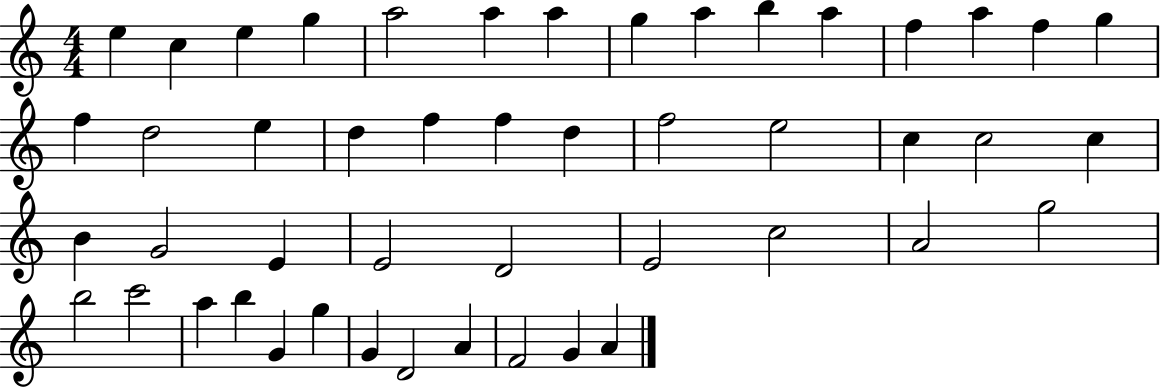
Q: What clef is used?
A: treble